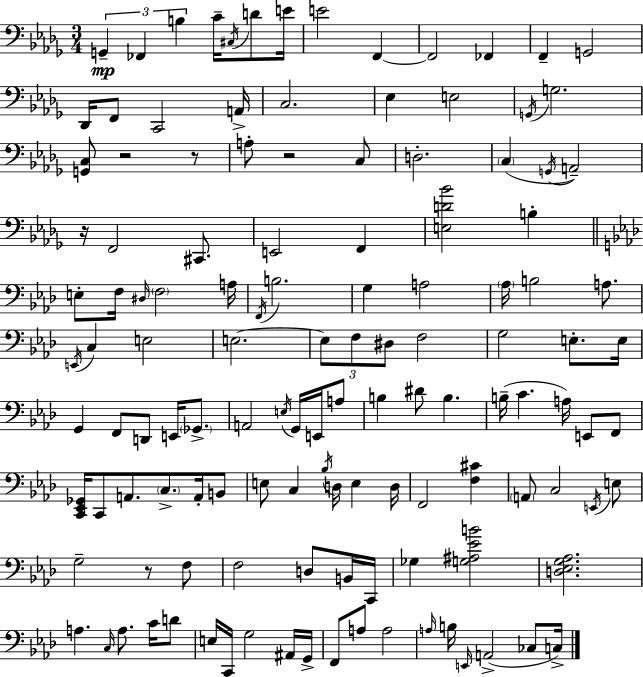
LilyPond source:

{
  \clef bass
  \numericTimeSignature
  \time 3/4
  \key bes \minor
  \tuplet 3/2 { g,4--\mp fes,4 b4 } c'16-- \acciaccatura { cis16 } d'8 e'16 | e'2 f,4~ | f,2 fes,4 | f,4-- g,2 | \break des,16 f,8 c,2 a,16-> | c2. | ees4 e2 | \acciaccatura { g,16 } g2. | \break <g, c>8 r2 r8 | a8-. r2 c8 | d2.-. | \parenthesize c4( \acciaccatura { g,16 } a,2--) | \break r16 f,2 cis,8. | e,2 f,4 | <e d' bes'>2 b4-. | \bar "||" \break \key f \minor e8-. f16 \grace { dis16 } \parenthesize f2 a16 | \acciaccatura { f,16 } b2. | g4 a2 | \parenthesize aes16 b2 a8. | \break \acciaccatura { e,16 } c4 e2 | e2.~ | \tuplet 3/2 { e8 f8 dis8 } f2 | g2 e8.-. e16 | \break g,4 f,8 d,8 e,16 \parenthesize ges,8.-> | a,2 \acciaccatura { e16 } g,16 e,16 a8 | b4 dis'8 b4. | b16--( c'4. a16) e,8 f,8 | \break <c, ees, ges,>16 c,8 a,8. \parenthesize c8.-> a,16-. b,8 | e8 c4 \acciaccatura { bes16 } d16 e4 d16 | f,2 <f cis'>4 | \parenthesize a,8 c2 \acciaccatura { e,16 } e8 | \break g2-- r8 f8 | f2 d8 b,16 c,16 | ges4 <g ais ees' b'>2 | <d ees g aes>2. | \break a4. \grace { c16 } a8. c'16 d'8 | e16 c,16 g2 ais,16 g,16-> | f,8 a8 a2 | \grace { a16 } b16 \grace { e,16 } a,2->( ces8 c16->) | \break \bar "|."
}